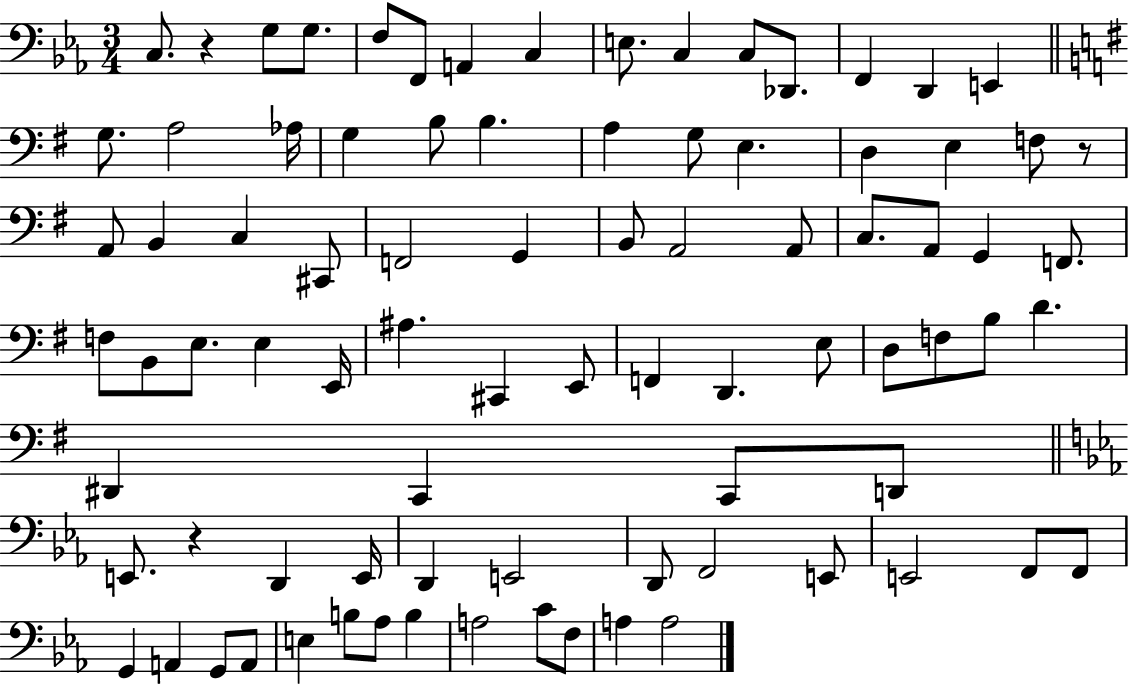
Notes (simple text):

C3/e. R/q G3/e G3/e. F3/e F2/e A2/q C3/q E3/e. C3/q C3/e Db2/e. F2/q D2/q E2/q G3/e. A3/h Ab3/s G3/q B3/e B3/q. A3/q G3/e E3/q. D3/q E3/q F3/e R/e A2/e B2/q C3/q C#2/e F2/h G2/q B2/e A2/h A2/e C3/e. A2/e G2/q F2/e. F3/e B2/e E3/e. E3/q E2/s A#3/q. C#2/q E2/e F2/q D2/q. E3/e D3/e F3/e B3/e D4/q. D#2/q C2/q C2/e D2/e E2/e. R/q D2/q E2/s D2/q E2/h D2/e F2/h E2/e E2/h F2/e F2/e G2/q A2/q G2/e A2/e E3/q B3/e Ab3/e B3/q A3/h C4/e F3/e A3/q A3/h